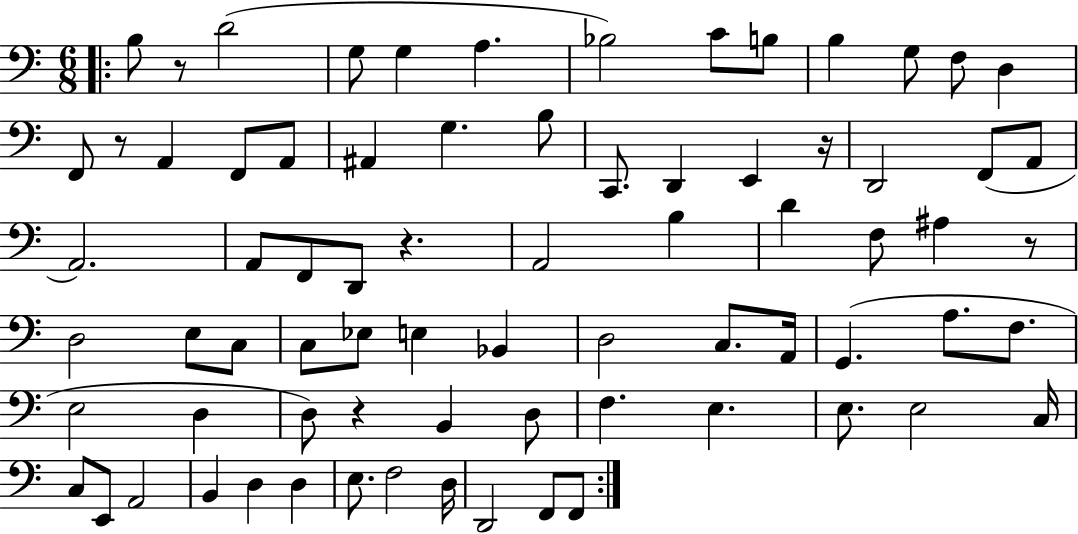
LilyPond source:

{
  \clef bass
  \numericTimeSignature
  \time 6/8
  \key c \major
  \repeat volta 2 { \bar ".|:" b8 r8 d'2( | g8 g4 a4. | bes2) c'8 b8 | b4 g8 f8 d4 | \break f,8 r8 a,4 f,8 a,8 | ais,4 g4. b8 | c,8. d,4 e,4 r16 | d,2 f,8( a,8 | \break a,2.) | a,8 f,8 d,8 r4. | a,2 b4 | d'4 f8 ais4 r8 | \break d2 e8 c8 | c8 ees8 e4 bes,4 | d2 c8. a,16 | g,4.( a8. f8. | \break e2 d4 | d8) r4 b,4 d8 | f4. e4. | e8. e2 c16 | \break c8 e,8 a,2 | b,4 d4 d4 | e8. f2 d16 | d,2 f,8 f,8 | \break }
}